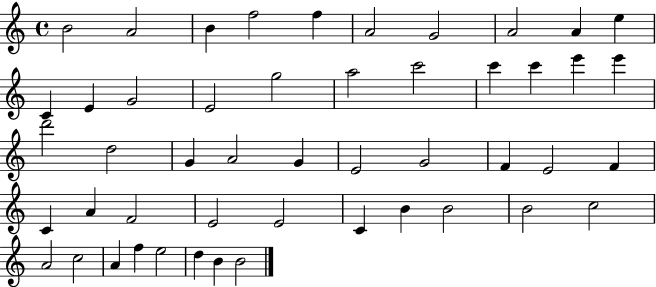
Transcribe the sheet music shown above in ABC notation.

X:1
T:
M:C
L:1/8
K:C
B4 A4 | B2 f4 f2 | A4 G4 | A4 A2 e2 |
C2 E2 G4 | E4 g4 | a4 c'4 | c'2 c'2 e'2 e'2 |
d'4 d4 | G2 A4 G2 | E4 G4 | F2 E4 F2 |
C2 A2 F4 | E4 E4 | C2 B2 B4 | B4 c4 |
A4 c4 | A2 f2 e4 | d2 B2 B4 |]